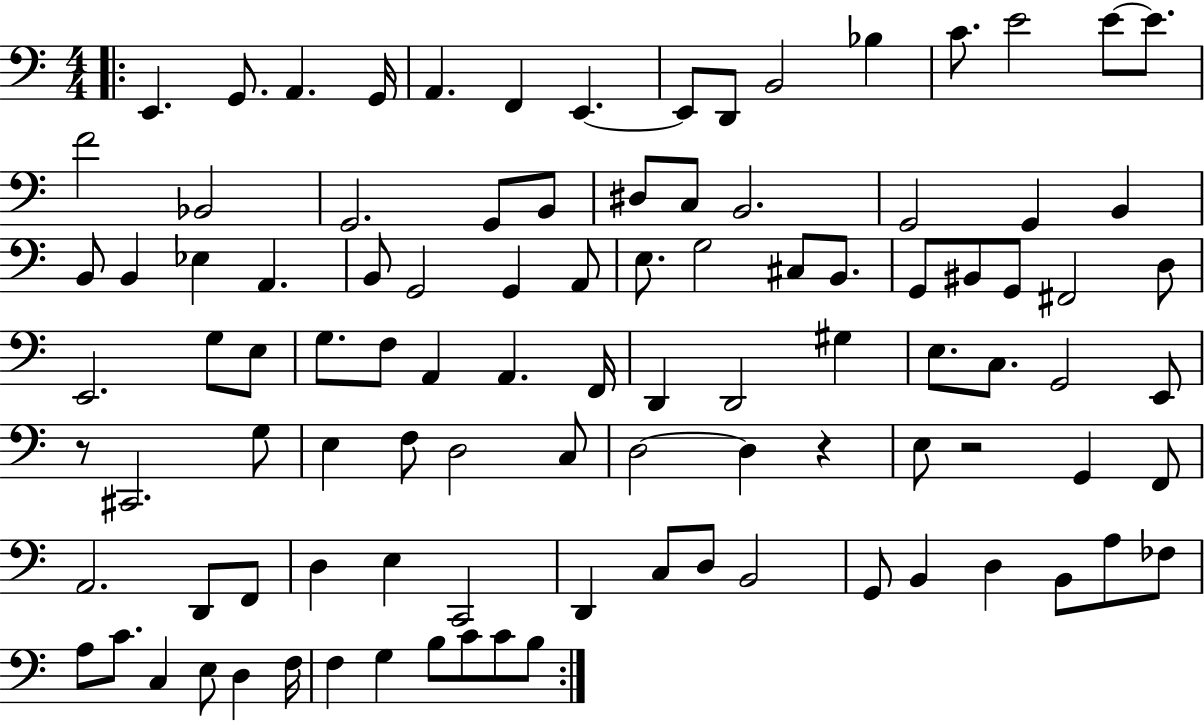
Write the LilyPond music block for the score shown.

{
  \clef bass
  \numericTimeSignature
  \time 4/4
  \key c \major
  \repeat volta 2 { \bar ".|:" e,4. g,8. a,4. g,16 | a,4. f,4 e,4.~ | e,8 d,8 b,2 bes4 | c'8. e'2 e'8~ e'8. | \break f'2 bes,2 | g,2. g,8 b,8 | dis8 c8 b,2. | g,2 g,4 b,4 | \break b,8 b,4 ees4 a,4. | b,8 g,2 g,4 a,8 | e8. g2 cis8 b,8. | g,8 bis,8 g,8 fis,2 d8 | \break e,2. g8 e8 | g8. f8 a,4 a,4. f,16 | d,4 d,2 gis4 | e8. c8. g,2 e,8 | \break r8 cis,2. g8 | e4 f8 d2 c8 | d2~ d4 r4 | e8 r2 g,4 f,8 | \break a,2. d,8 f,8 | d4 e4 c,2 | d,4 c8 d8 b,2 | g,8 b,4 d4 b,8 a8 fes8 | \break a8 c'8. c4 e8 d4 f16 | f4 g4 b8 c'8 c'8 b8 | }
}